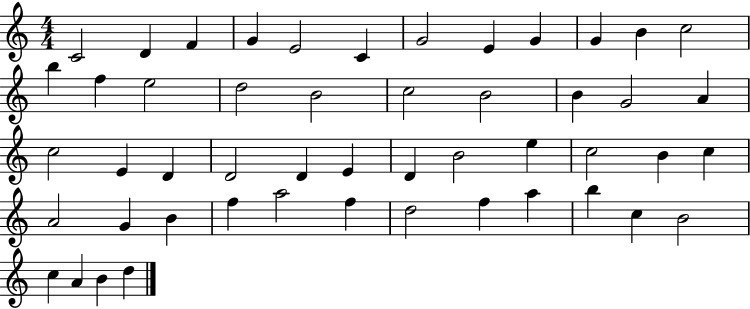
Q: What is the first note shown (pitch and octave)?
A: C4